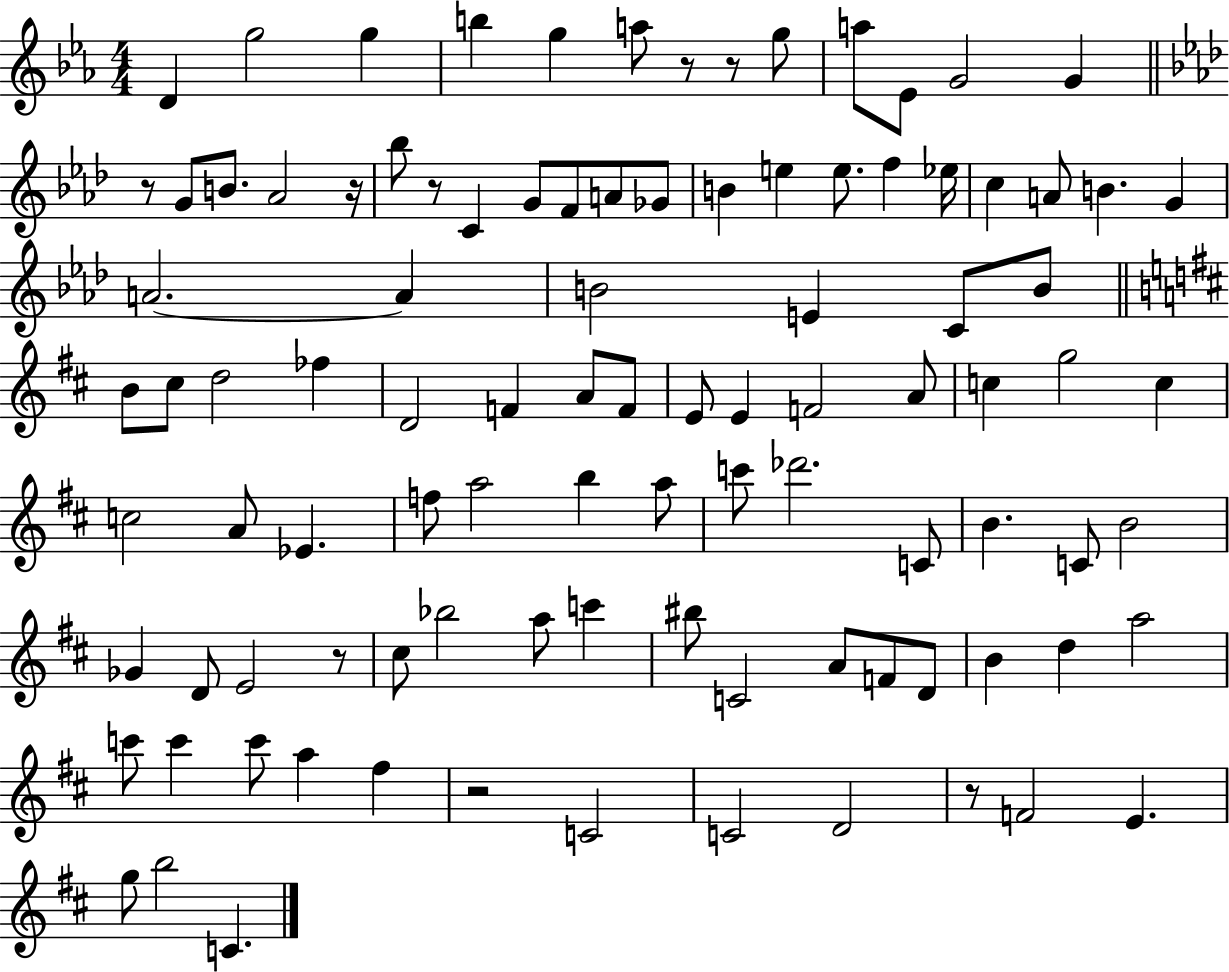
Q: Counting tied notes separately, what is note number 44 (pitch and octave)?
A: E4